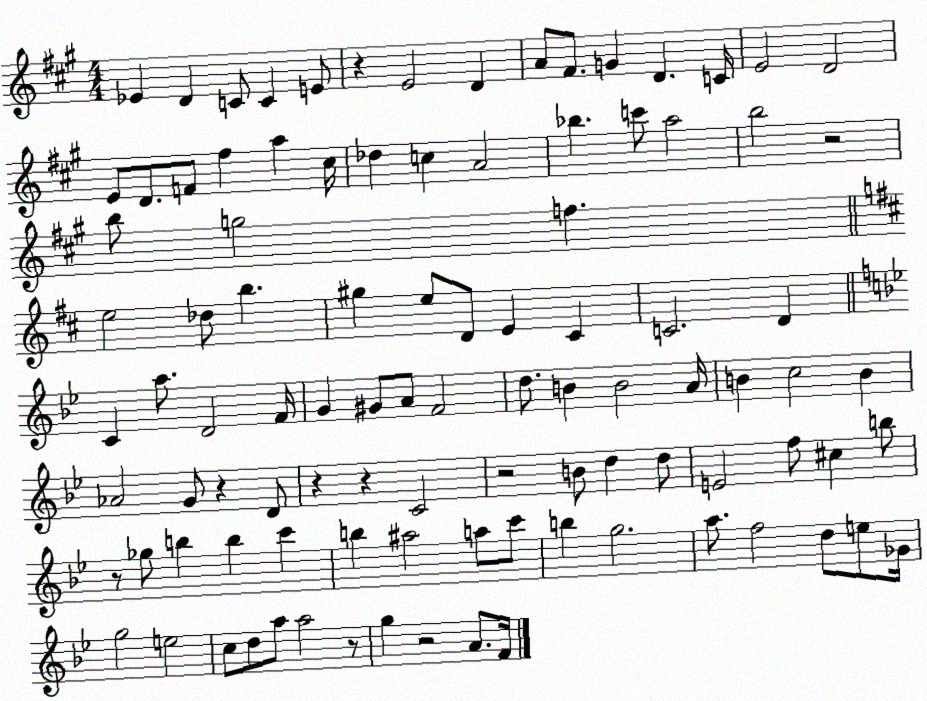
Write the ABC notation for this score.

X:1
T:
M:4/4
L:1/8
K:A
_E2 D2 =C =C2 =E | z2 E4 D2 | A F3/2 =G2 D3 =C/2 | E4 D4 |
E D3/2 =F ^f2 a2 c/2 | _d2 =c2 A4 | _b3 =c' a4 | b4 z4 |
b =g4 =f3 ||
K:D
e4 _d b3 | ^g2 e D E2 C2 | =C6 D2 ||
K:Gm
C2 a3/2 D4 F/2 | G2 ^G A F4 | d3/2 =B2 =B4 A/2 | =B2 c4 =B2 |
_A4 G z2 D | z2 z2 C4 | z4 =B d2 d | =E4 f ^c2 =b |
z _g =b2 =b2 c'2 | =b2 ^a4 =a c' | =b2 g6 | a3/2 f4 d =e _G/2 |
g4 =e4 | c d a a4 z | g2 z4 A3/2 F/2 |]